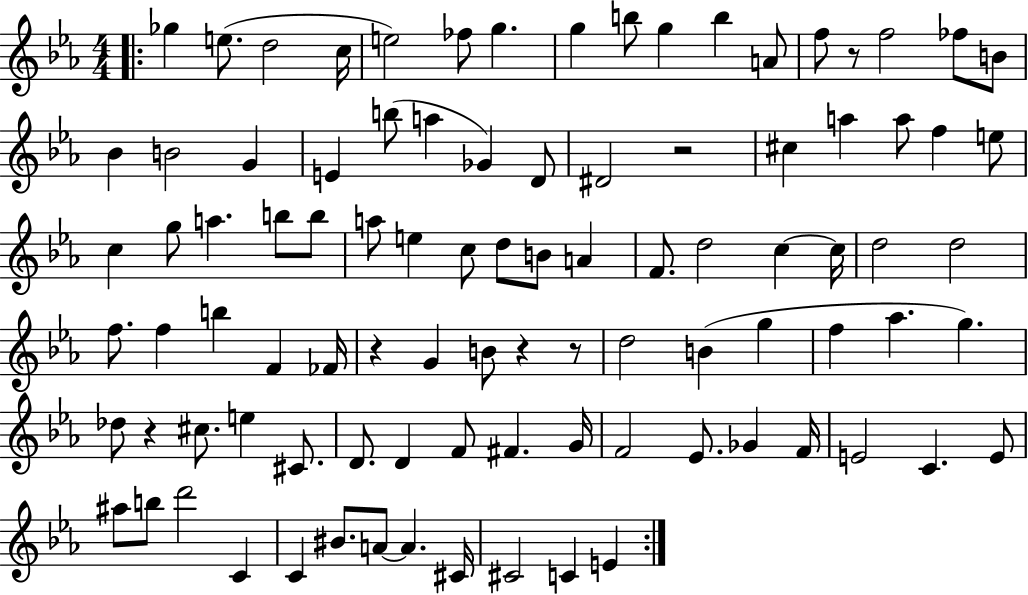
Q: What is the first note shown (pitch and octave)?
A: Gb5